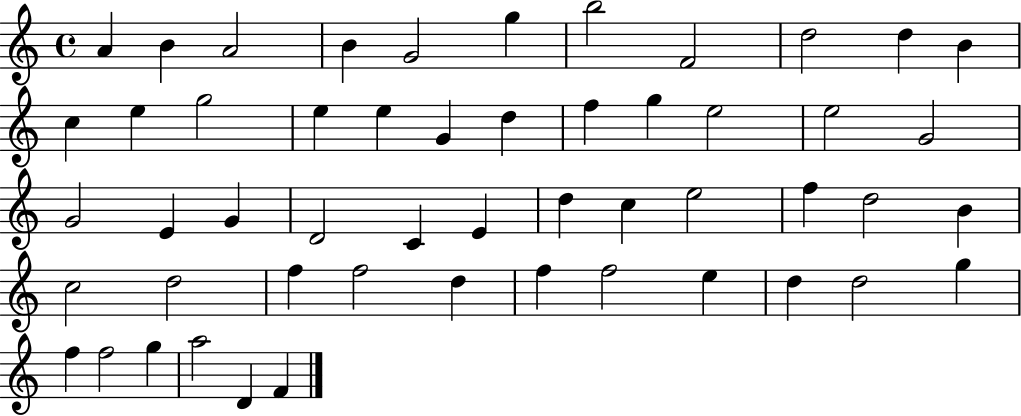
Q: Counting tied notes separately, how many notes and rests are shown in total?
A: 52